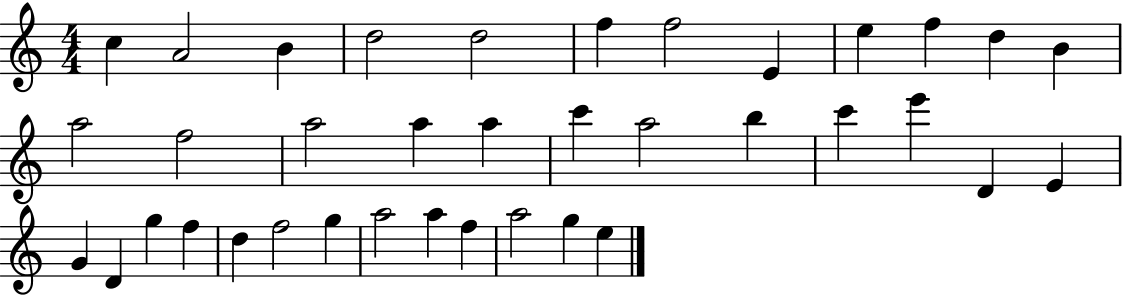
{
  \clef treble
  \numericTimeSignature
  \time 4/4
  \key c \major
  c''4 a'2 b'4 | d''2 d''2 | f''4 f''2 e'4 | e''4 f''4 d''4 b'4 | \break a''2 f''2 | a''2 a''4 a''4 | c'''4 a''2 b''4 | c'''4 e'''4 d'4 e'4 | \break g'4 d'4 g''4 f''4 | d''4 f''2 g''4 | a''2 a''4 f''4 | a''2 g''4 e''4 | \break \bar "|."
}